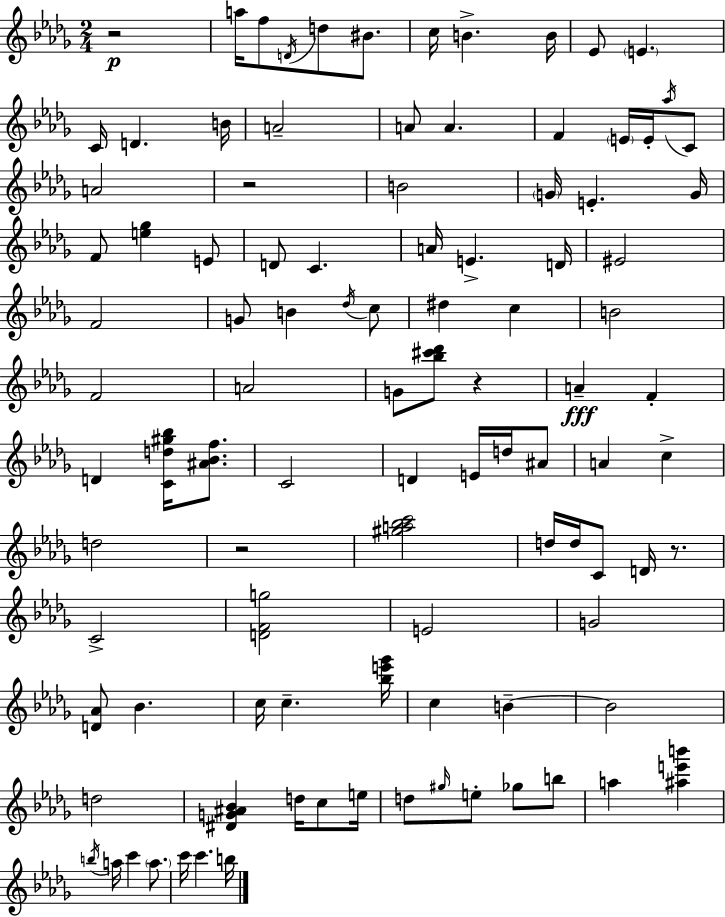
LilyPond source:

{
  \clef treble
  \numericTimeSignature
  \time 2/4
  \key bes \minor
  r2\p | a''16 f''8 \acciaccatura { d'16 } d''8 bis'8. | c''16 b'4.-> b'16 | ees'8 \parenthesize e'4. | \break c'16 d'4. b'16 | a'2-- | a'8 a'4. | f'4 \parenthesize e'16 e'16-. \acciaccatura { aes''16 } c'8 | \break a'2 | r2 | b'2 | \parenthesize g'16 e'4.-. g'16 | \break f'8 <e'' ges''>4 e'8 | d'8 c'4. | a'16 e'4.-> d'16 | eis'2 | \break f'2 | g'8 b'4 \acciaccatura { des''16 } c''8 | dis''4 c''4 | b'2 | \break f'2 | a'2 | g'8 <bes'' cis''' des'''>8 r4 | a'4--\fff f'4-. | \break d'4 <c' d'' gis'' bes''>16 <ais' bes' f''>8. | c'2 | d'4 e'16 d''16 ais'8 | a'4 c''4-> | \break d''2 | r2 | <gis'' a'' bes'' c'''>2 | d''16 d''16 c'8 d'16 r8. | \break c'2-> | <d' f' g''>2 | e'2 | g'2 | \break <d' aes'>8 bes'4. | c''16 c''4.-- <bes'' e''' ges'''>16 | c''4 b'4--~ | b'2 | \break d''2 | <dis' g' ais' bes'>4 d''16 c''8 e''16 | d''8 \grace { gis''16 } e''8-. ges''8 b''8 | a''4 <ais'' e''' b'''>4 | \break \acciaccatura { b''16 } a''16 c'''4 \parenthesize a''8. | c'''16 c'''4. b''16 | \bar "|."
}